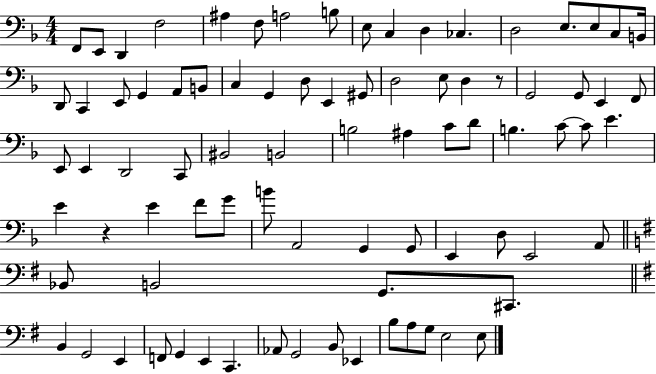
F2/e E2/e D2/q F3/h A#3/q F3/e A3/h B3/e E3/e C3/q D3/q Cb3/q. D3/h E3/e. E3/e C3/e B2/s D2/e C2/q E2/e G2/q A2/e B2/e C3/q G2/q D3/e E2/q G#2/e D3/h E3/e D3/q R/e G2/h G2/e E2/q F2/e E2/e E2/q D2/h C2/e B#2/h B2/h B3/h A#3/q C4/e D4/e B3/q. C4/e C4/e E4/q. E4/q R/q E4/q F4/e G4/e B4/e A2/h G2/q G2/e E2/q D3/e E2/h A2/e Bb2/e B2/h G2/e. C#2/e. B2/q G2/h E2/q F2/e G2/q E2/q C2/q. Ab2/e G2/h B2/e Eb2/q B3/e A3/e G3/e E3/h E3/e